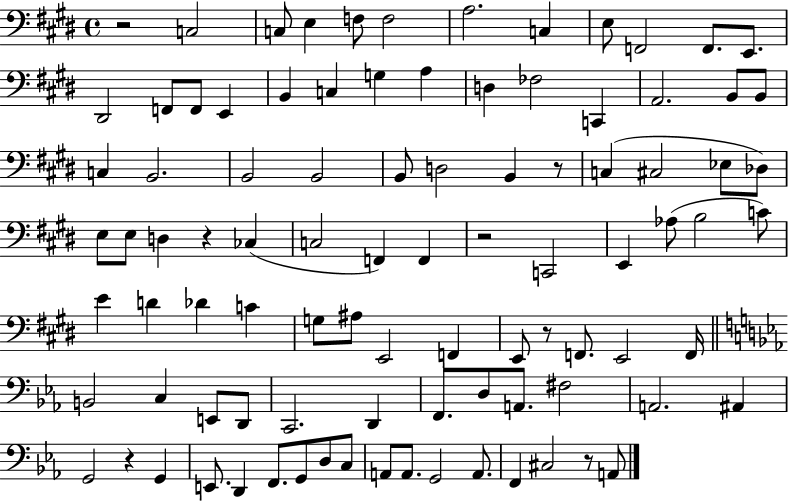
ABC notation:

X:1
T:
M:C
L:1/8
K:E clef=bass
z4 =C,4 | =C, E,2 =F, =F,4 | A,6 =C,2 | E, =F,,4 =F,,3/2 E,,3/2 |
D,,4 =F,, =F,, E,,2 | B,,2 =C,2 =G,2 A,2 | =D,2 _F,4 =C,,2 | A,,6 B,, B,, |
=C,2 B,,6 | B,,4 B,,4 | B,, =D,4 B,,2 z | (=C,2 ^C,4 _E, _D,) |
E, E, =D,2 z2 (_C,2 | =C,4 =F,,2) =F,,2 | z4 =C,,4 | E,,2 (_A, B,4 =C) |
E2 =D2 _D2 =C2 | =G, ^A, E,,4 =F,,2 | E,, z =F,,3/2 E,,4 =F,,/2 ||
K:Eb clef=bass
=B,,4 C,2 =E,, D,, | C,,6 D,,2 | F,,3/2 D, =A,,3/2 ^F,4 | =A,,6 ^A,,2 |
G,,4 z2 G,,2 | =E,,3/2 D,,2 F,,3/2 G,, D, C, | =A,, =A,,3/2 G,,4 =A,,3/2 | F,,2 ^C,4 z =A,, |]